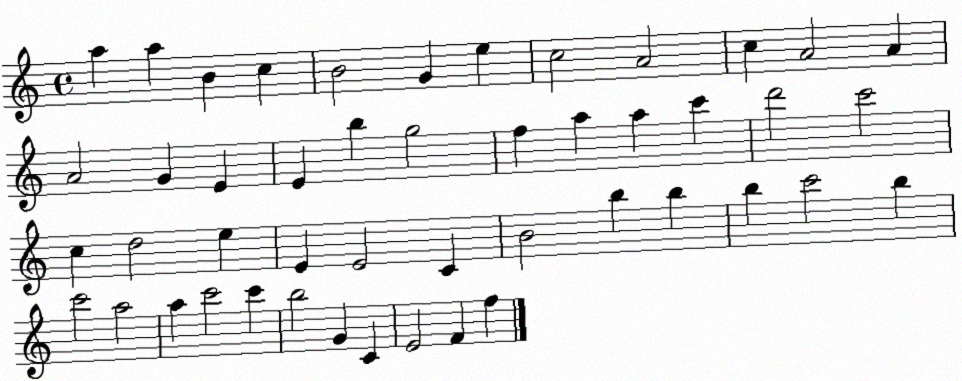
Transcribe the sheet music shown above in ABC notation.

X:1
T:
M:C
L:1/8
K:C
a2 a2 B2 c2 | B4 G2 e2 | c4 A4 | c2 A4 A2 |
A4 G2 E2 | E2 b2 g4 | f2 a2 a2 c'2 | d'4 c'4 |
c2 d4 e2 | E2 E4 C2 | B4 b2 b2 | b2 c'4 b2 |
c'4 a4 | a2 c'4 c'2 | b4 G2 C2 | E4 F2 f2 |]